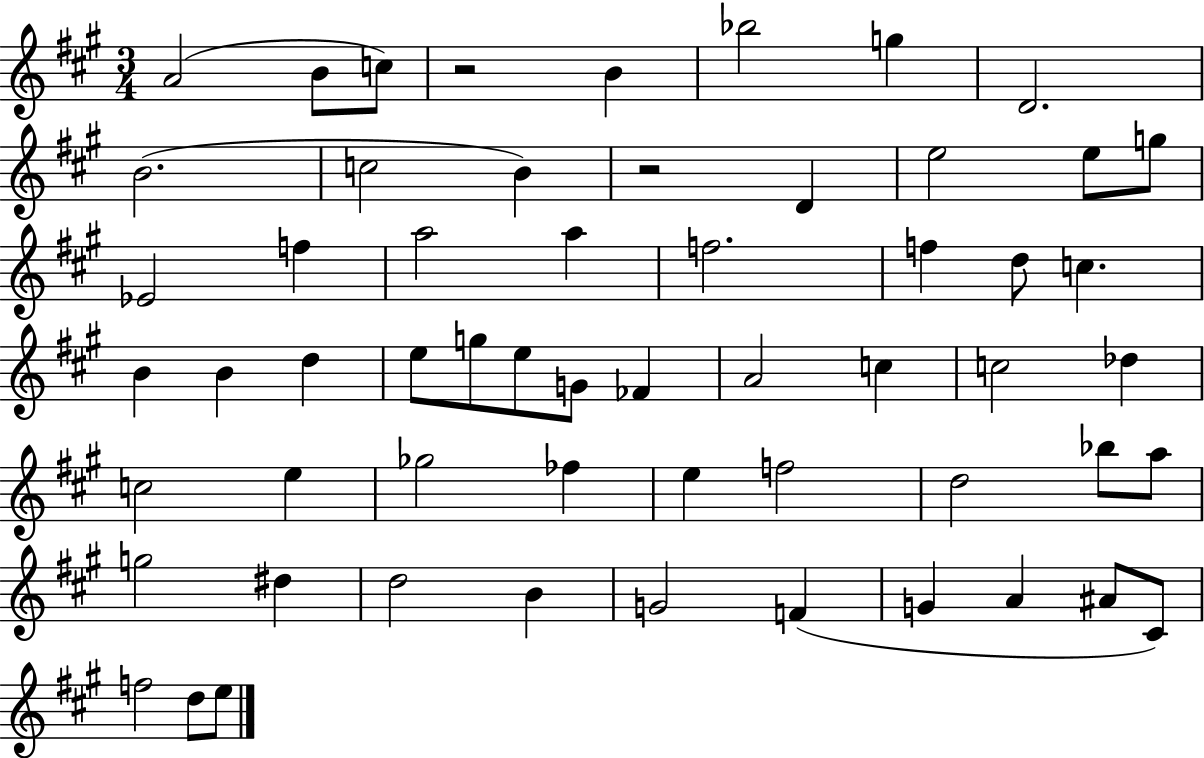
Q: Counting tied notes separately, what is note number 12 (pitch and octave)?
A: E5